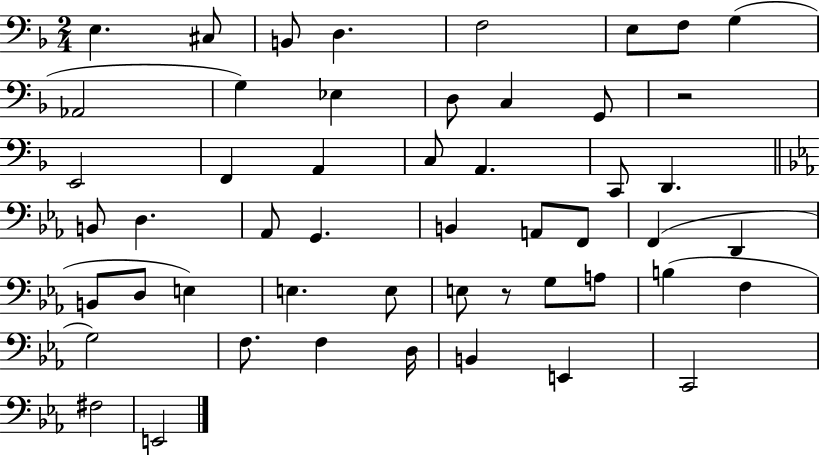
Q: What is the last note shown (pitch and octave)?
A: E2